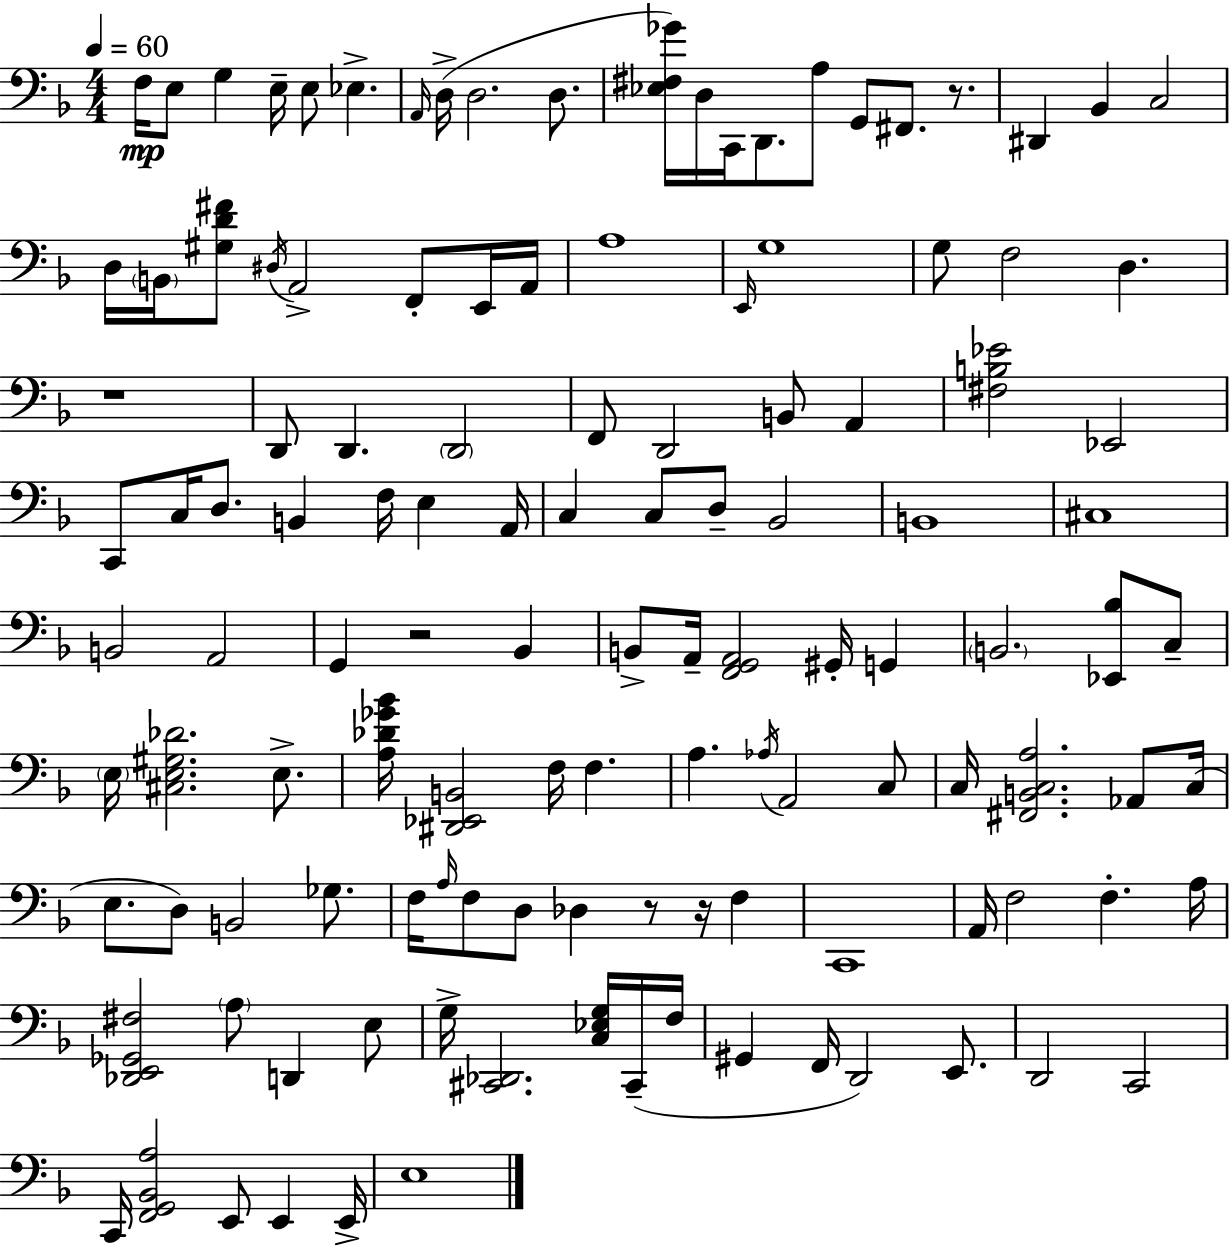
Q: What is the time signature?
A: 4/4